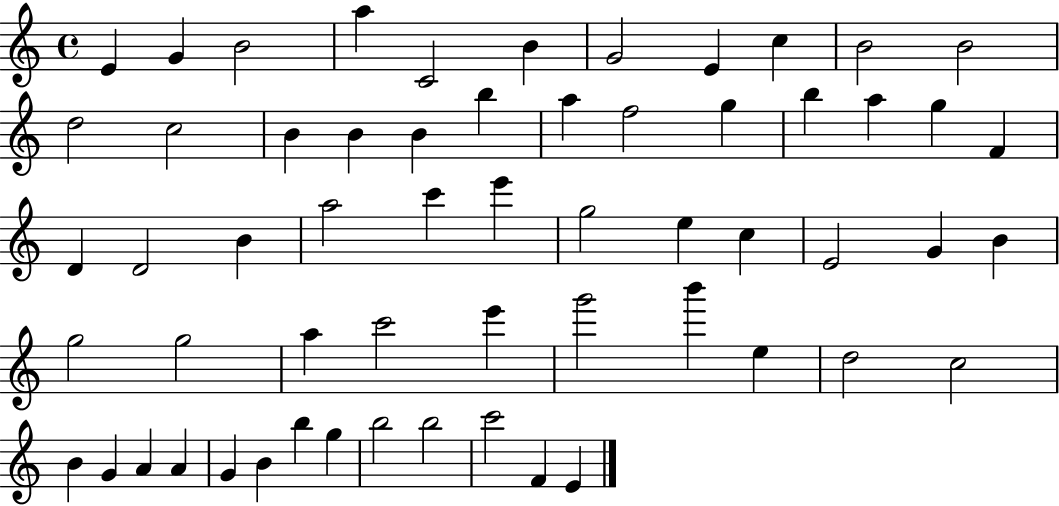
E4/q G4/q B4/h A5/q C4/h B4/q G4/h E4/q C5/q B4/h B4/h D5/h C5/h B4/q B4/q B4/q B5/q A5/q F5/h G5/q B5/q A5/q G5/q F4/q D4/q D4/h B4/q A5/h C6/q E6/q G5/h E5/q C5/q E4/h G4/q B4/q G5/h G5/h A5/q C6/h E6/q G6/h B6/q E5/q D5/h C5/h B4/q G4/q A4/q A4/q G4/q B4/q B5/q G5/q B5/h B5/h C6/h F4/q E4/q